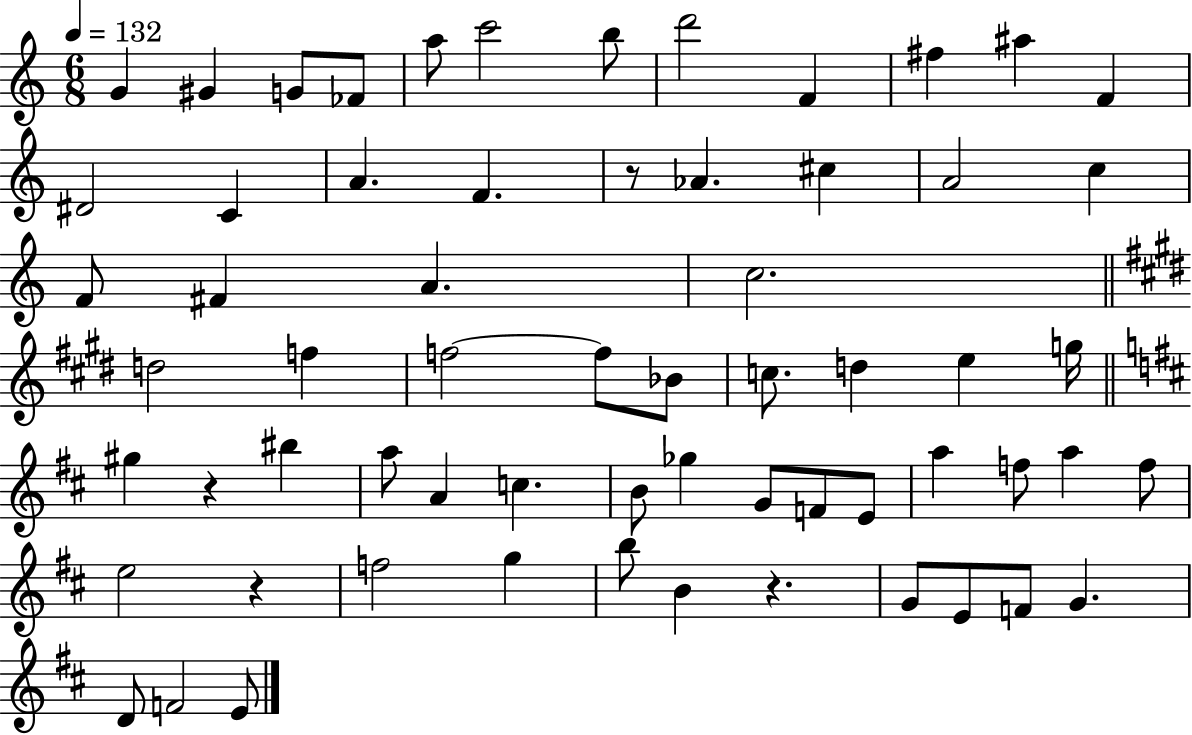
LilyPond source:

{
  \clef treble
  \numericTimeSignature
  \time 6/8
  \key c \major
  \tempo 4 = 132
  g'4 gis'4 g'8 fes'8 | a''8 c'''2 b''8 | d'''2 f'4 | fis''4 ais''4 f'4 | \break dis'2 c'4 | a'4. f'4. | r8 aes'4. cis''4 | a'2 c''4 | \break f'8 fis'4 a'4. | c''2. | \bar "||" \break \key e \major d''2 f''4 | f''2~ f''8 bes'8 | c''8. d''4 e''4 g''16 | \bar "||" \break \key d \major gis''4 r4 bis''4 | a''8 a'4 c''4. | b'8 ges''4 g'8 f'8 e'8 | a''4 f''8 a''4 f''8 | \break e''2 r4 | f''2 g''4 | b''8 b'4 r4. | g'8 e'8 f'8 g'4. | \break d'8 f'2 e'8 | \bar "|."
}